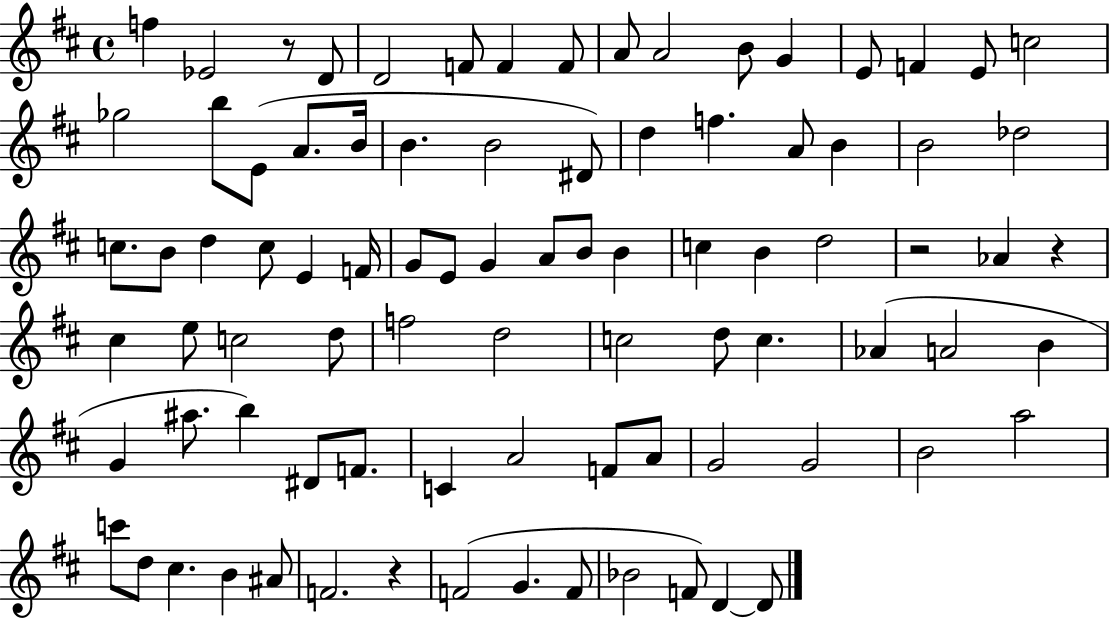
F5/q Eb4/h R/e D4/e D4/h F4/e F4/q F4/e A4/e A4/h B4/e G4/q E4/e F4/q E4/e C5/h Gb5/h B5/e E4/e A4/e. B4/s B4/q. B4/h D#4/e D5/q F5/q. A4/e B4/q B4/h Db5/h C5/e. B4/e D5/q C5/e E4/q F4/s G4/e E4/e G4/q A4/e B4/e B4/q C5/q B4/q D5/h R/h Ab4/q R/q C#5/q E5/e C5/h D5/e F5/h D5/h C5/h D5/e C5/q. Ab4/q A4/h B4/q G4/q A#5/e. B5/q D#4/e F4/e. C4/q A4/h F4/e A4/e G4/h G4/h B4/h A5/h C6/e D5/e C#5/q. B4/q A#4/e F4/h. R/q F4/h G4/q. F4/e Bb4/h F4/e D4/q D4/e